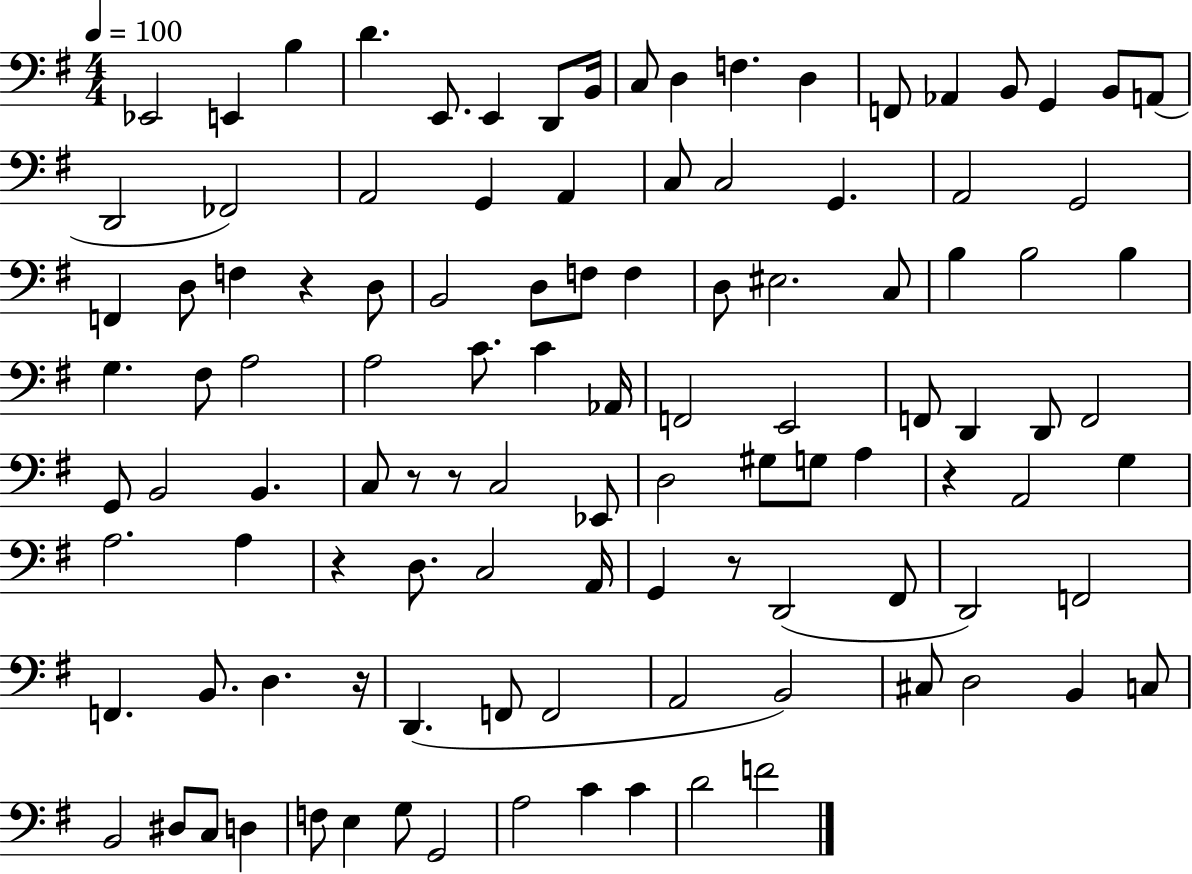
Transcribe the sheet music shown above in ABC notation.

X:1
T:
M:4/4
L:1/8
Q:1/4=100
K:G clef=bass
_E,,4 =E,,2 B,2 | D3 E,,3/2 E,,2 D,, B,,/2 | C, D,2 =F,3 D,2 | =F,, _A,,2 B,, G,,2 B,, (=A,, |
D,,4 _F,,4) | A,,4 G,,2 A,,2 | C, C,4 G,,3 | A,,4 G,,4 |
=F,,2 D, =F,2 z2 D, | B,,4 D, =F, =F,2 | D, ^E,6 C, | B,2 B,4 B,2 |
G,3 F, A,4 | A,4 C3/2 C2 _A,,/2 | =F,,4 E,,4 | =F,, D,,2 D,, =F,,4 |
G,, B,,4 B,,3 | C, z z C,4 _E,, | D,4 ^G, =G, A,2 | z2 A,,4 G,2 |
A,6 A,2 | z2 D,3/2 C,4 A,,/2 | G,,2 z (D,,4 F,, | D,,4) =F,,4 |
=F,,3 B,,3/2 D,3 z/2 | (D,,3 =F,, =F,,4 | A,,4 B,,4) | ^C, D,4 B,,2 =C, |
B,,4 ^D, C, =D,2 | =F, E,2 G, G,,4 | A,4 C2 C2 | D4 =F4 |]